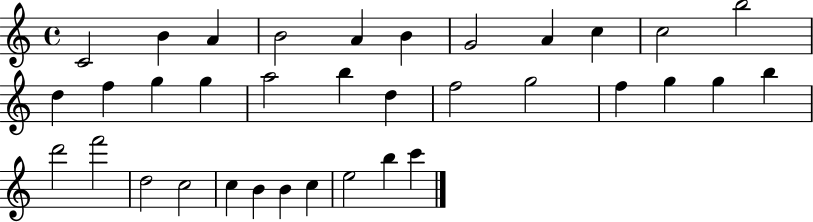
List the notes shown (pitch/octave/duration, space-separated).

C4/h B4/q A4/q B4/h A4/q B4/q G4/h A4/q C5/q C5/h B5/h D5/q F5/q G5/q G5/q A5/h B5/q D5/q F5/h G5/h F5/q G5/q G5/q B5/q D6/h F6/h D5/h C5/h C5/q B4/q B4/q C5/q E5/h B5/q C6/q